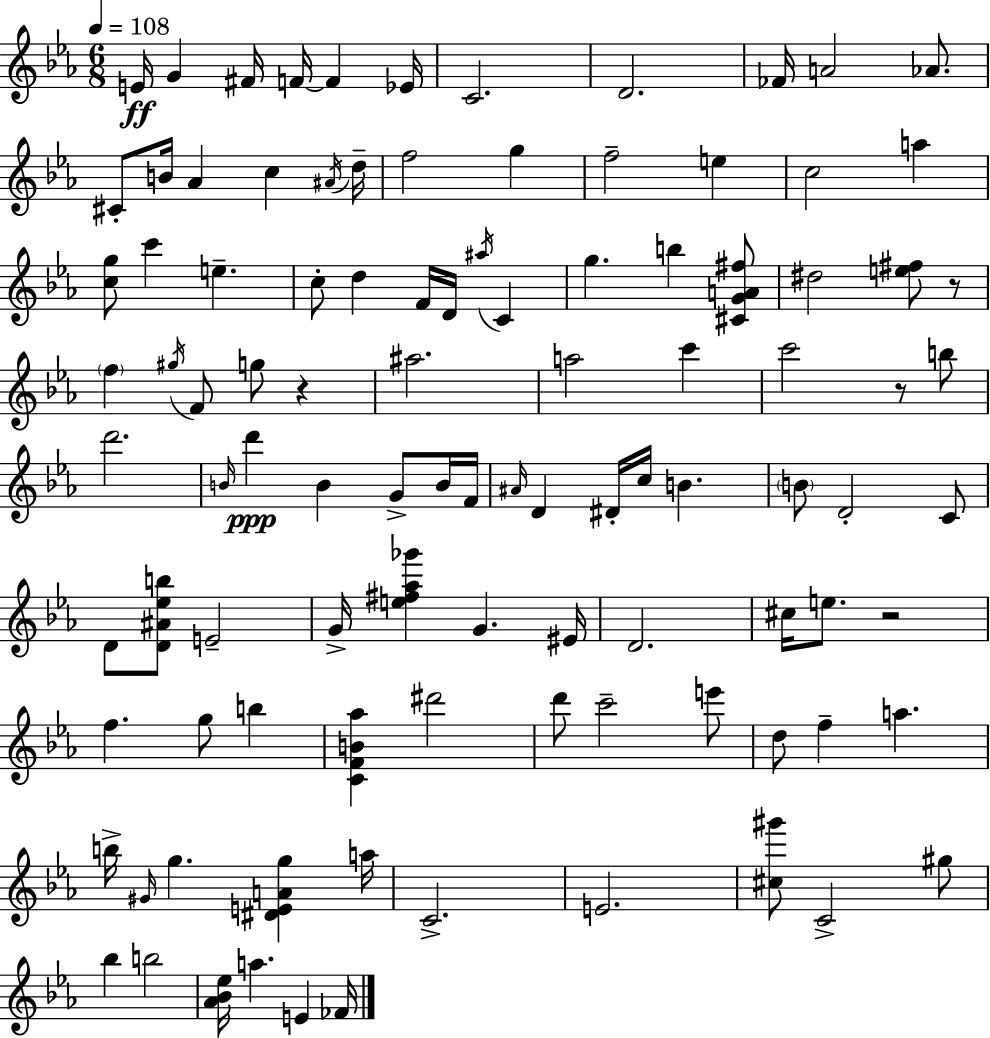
{
  \clef treble
  \numericTimeSignature
  \time 6/8
  \key c \minor
  \tempo 4 = 108
  e'16\ff g'4 fis'16 f'16~ f'4 ees'16 | c'2. | d'2. | fes'16 a'2 aes'8. | \break cis'8-. b'16 aes'4 c''4 \acciaccatura { ais'16 } d''16-- | f''2 g''4 | f''2-- e''4 | c''2 a''4 | \break <c'' g''>8 c'''4 e''4.-- | c''8-. d''4 f'16 d'16 \acciaccatura { ais''16 } c'4 | g''4. b''4 <cis' g' a' fis''>8 | dis''2 <e'' fis''>8 r8 | \break \parenthesize f''4 \acciaccatura { gis''16 } f'8 g''8 r4 | ais''2. | a''2 c'''4 | c'''2 r8 b''8 | \break d'''2. | \grace { b'16 } d'''4\ppp b'4 g'8-> b'16 f'16 | \grace { ais'16 } d'4 dis'16-. c''16 b'4. | \parenthesize b'8 d'2-. c'8 | \break d'8 <d' ais' ees'' b''>8 e'2-- | g'16-> <e'' fis'' aes'' ges'''>4 g'4. eis'16 | d'2. | cis''16 e''8. r2 | \break f''4. g''8 b''4 | <c' f' b' aes''>4 dis'''2 | d'''8 c'''2-- e'''8 | d''8 f''4-- a''4. | \break b''16-> \grace { gis'16 } g''4. <dis' e' a' g''>4 a''16 | c'2.-> | e'2. | <cis'' gis'''>8 c'2-> gis''8 | \break bes''4 b''2 | <aes' bes' ees''>16 a''4. e'4 fes'16 | \bar "|."
}